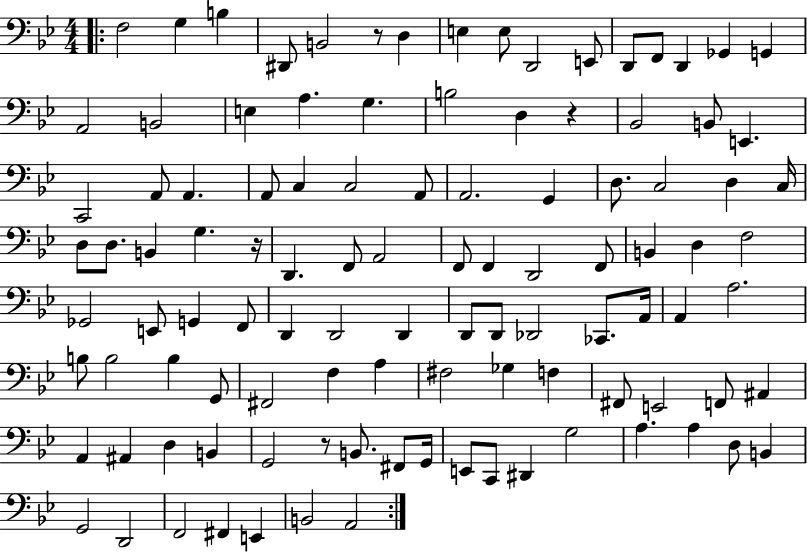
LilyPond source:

{
  \clef bass
  \numericTimeSignature
  \time 4/4
  \key bes \major
  \repeat volta 2 { \bar ".|:" f2 g4 b4 | dis,8 b,2 r8 d4 | e4 e8 d,2 e,8 | d,8 f,8 d,4 ges,4 g,4 | \break a,2 b,2 | e4 a4. g4. | b2 d4 r4 | bes,2 b,8 e,4. | \break c,2 a,8 a,4. | a,8 c4 c2 a,8 | a,2. g,4 | d8. c2 d4 c16 | \break d8 d8. b,4 g4. r16 | d,4. f,8 a,2 | f,8 f,4 d,2 f,8 | b,4 d4 f2 | \break ges,2 e,8 g,4 f,8 | d,4 d,2 d,4 | d,8 d,8 des,2 ces,8. a,16 | a,4 a2. | \break b8 b2 b4 g,8 | fis,2 f4 a4 | fis2 ges4 f4 | fis,8 e,2 f,8 ais,4 | \break a,4 ais,4 d4 b,4 | g,2 r8 b,8. fis,8 g,16 | e,8 c,8 dis,4 g2 | a4. a4 d8 b,4 | \break g,2 d,2 | f,2 fis,4 e,4 | b,2 a,2 | }
}